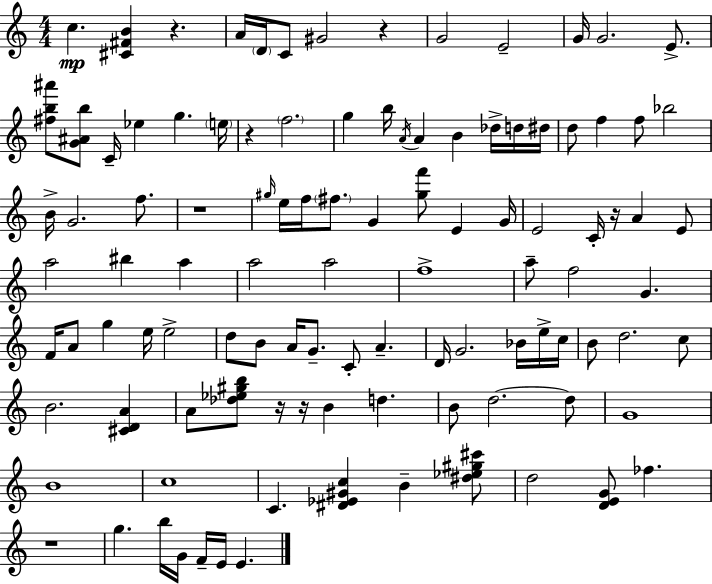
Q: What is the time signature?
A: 4/4